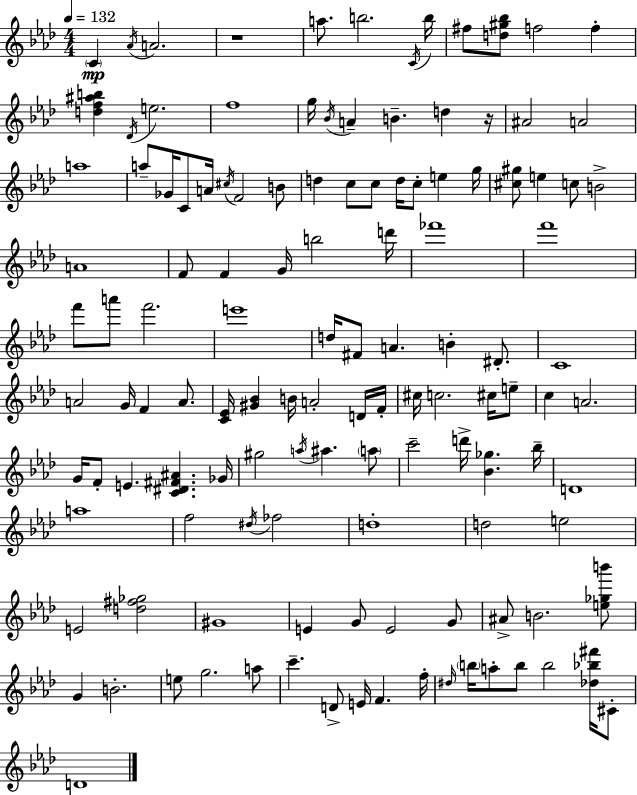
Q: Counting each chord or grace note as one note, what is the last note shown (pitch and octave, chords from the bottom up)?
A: D4